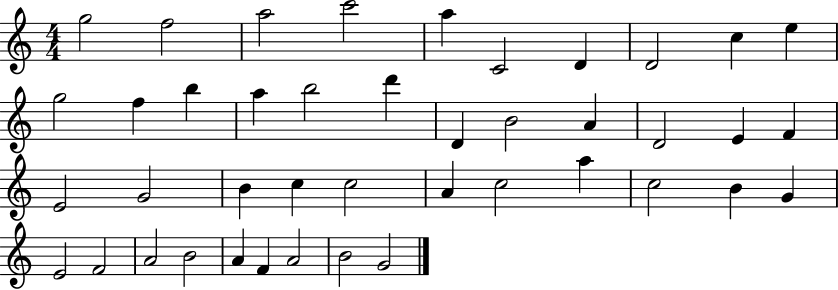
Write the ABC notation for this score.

X:1
T:
M:4/4
L:1/8
K:C
g4 f4 | a4 c'4 | a2 C4 D2 | D4 c2 e2 |
g4 f2 b2 | a2 b4 d'2 | D2 B4 A2 | D4 E2 F2 |
E4 G4 | B2 c2 c4 | A2 c4 a2 | c4 B2 G2 |
E4 F4 | A4 B4 | A2 F2 A4 | B4 G4 |]